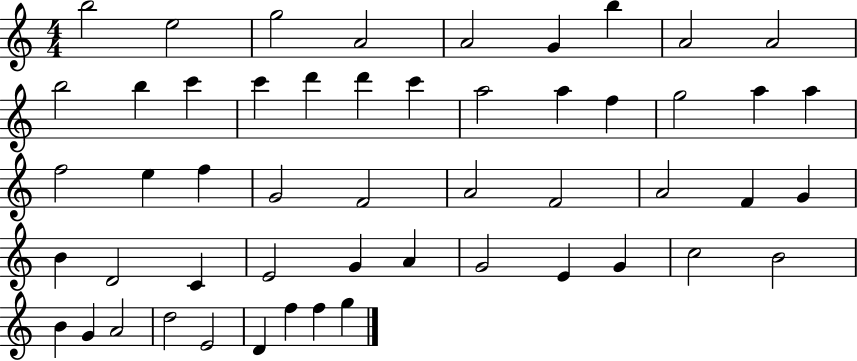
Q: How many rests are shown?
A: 0